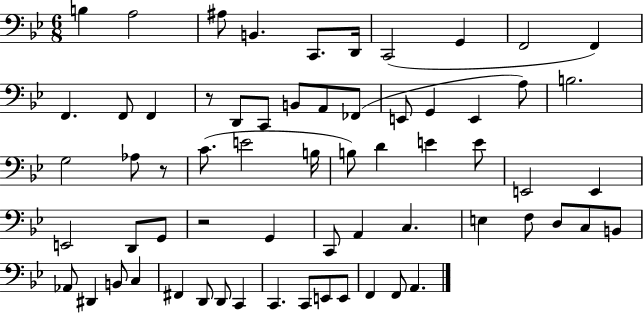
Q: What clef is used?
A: bass